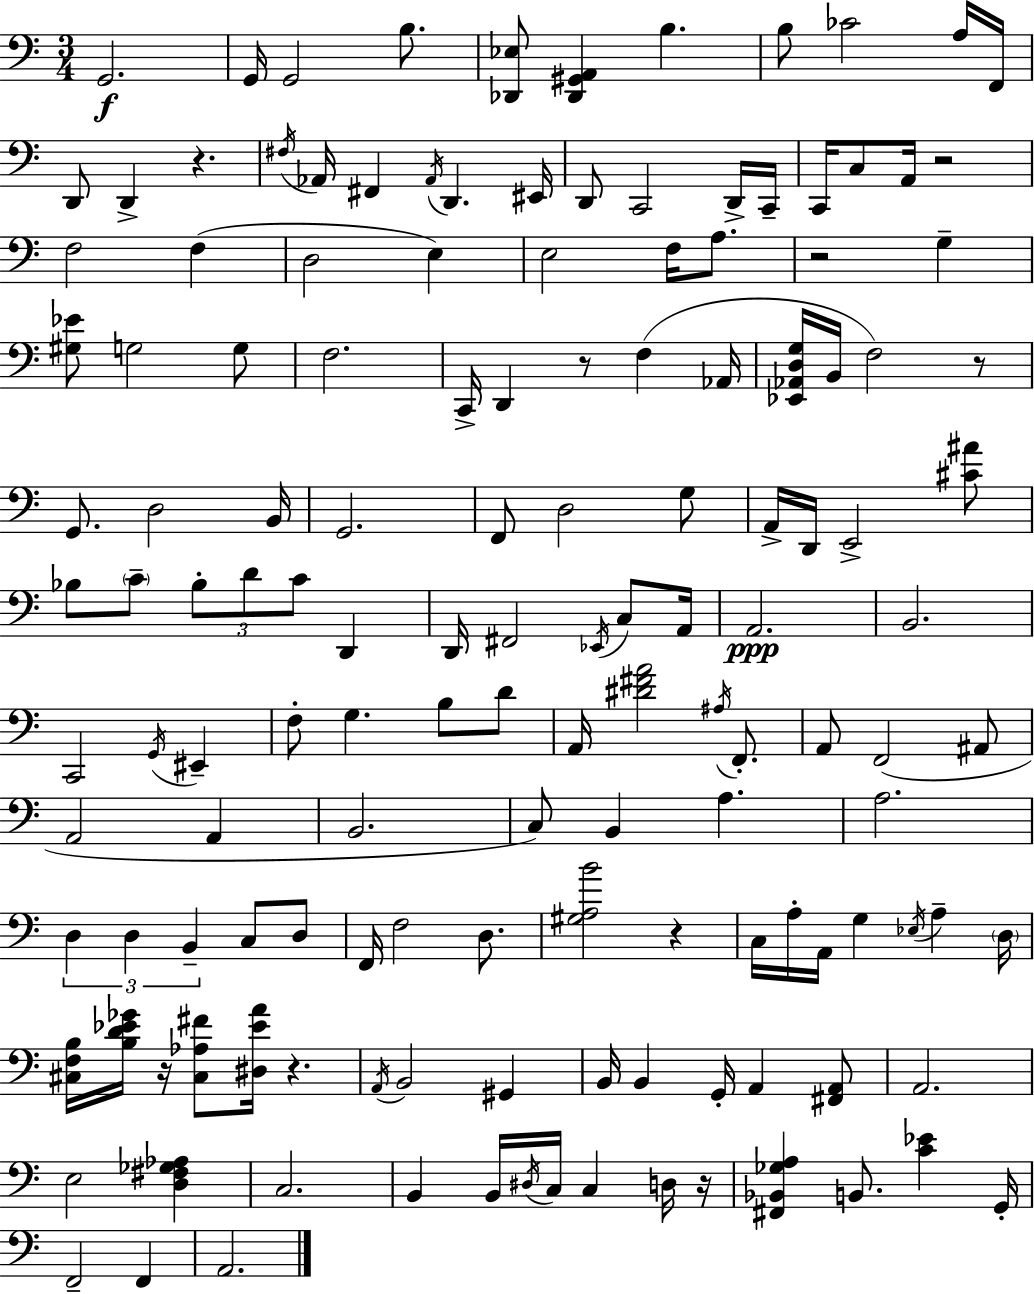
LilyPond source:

{
  \clef bass
  \numericTimeSignature
  \time 3/4
  \key a \minor
  g,2.\f | g,16 g,2 b8. | <des, ees>8 <des, gis, a,>4 b4. | b8 ces'2 a16 f,16 | \break d,8 d,4-> r4. | \acciaccatura { fis16 } aes,16 fis,4 \acciaccatura { aes,16 } d,4. eis,16 | d,8 c,2 d,16-> c,16-- | c,16 c8 a,16 r2 | \break f2 f4( | d2 e4) | e2 f16 a8. | r2 g4-- | \break <gis ees'>8 g2 g8 | f2. | c,16-> d,4 r8 f4( aes,16 | <ees, aes, d g>16 b,16 f2) r8 | \break g,8. d2 b,16 | g,2. | f,8 d2 g8 | a,16-> d,16 e,2-> <cis' ais'>8 | \break bes8 \parenthesize c'8-- \tuplet 3/2 { bes8-. d'8 c'8 } d,4 | d,16 fis,2 \acciaccatura { ees,16 } c8 a,16 | a,2.\ppp | b,2. | \break c,2 \acciaccatura { g,16 } eis,4-- | f8-. g4. b8 d'8 | a,16 <dis' fis' a'>2 \acciaccatura { ais16 } f,8.-. | a,8 f,2( ais,8 | \break a,2 a,4 | b,2. | c8) b,4 a4. | a2. | \break \tuplet 3/2 { d4 d4 b,4-- } c8 d8 | f,16 f2 d8. | <gis a b'>2 r4 | c16 a16-. a,16 g4 \acciaccatura { ees16 } a4-- \parenthesize d16 | \break <cis f b>16 <b d' ees' ges'>16 r16 <cis aes fis'>8 <dis ees' a'>16 r4. | \acciaccatura { a,16 } b,2 gis,4 | b,16 b,4 g,16-. a,4 <fis, a,>8 | a,2. | \break e2 <d fis ges aes>4 | c2. | b,4 b,16 \acciaccatura { dis16 } c16 c4 d16 r16 | <fis, bes, ges a>4 b,8. <c' ees'>4 g,16-. | \break f,2-- f,4 | a,2. | \bar "|."
}